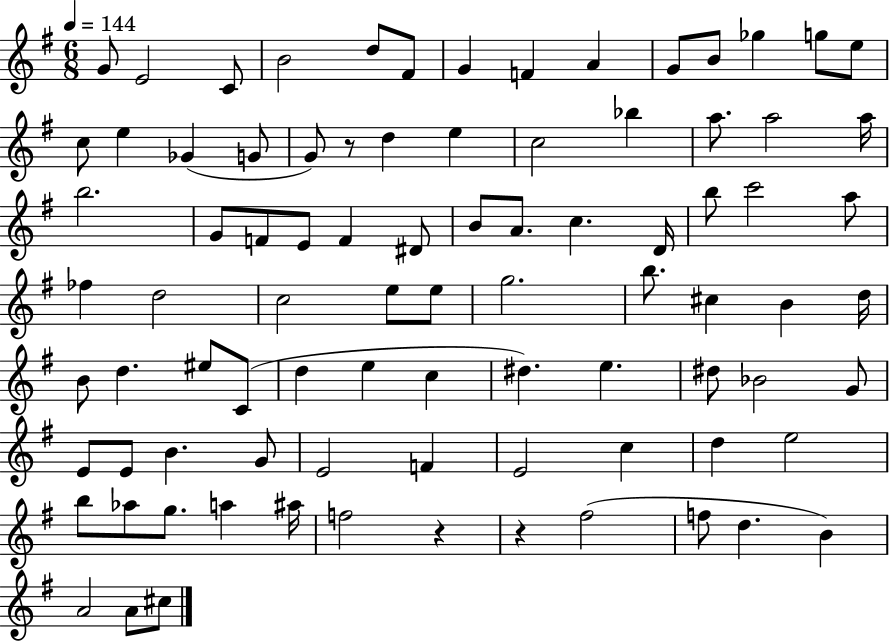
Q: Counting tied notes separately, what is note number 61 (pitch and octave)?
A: G4